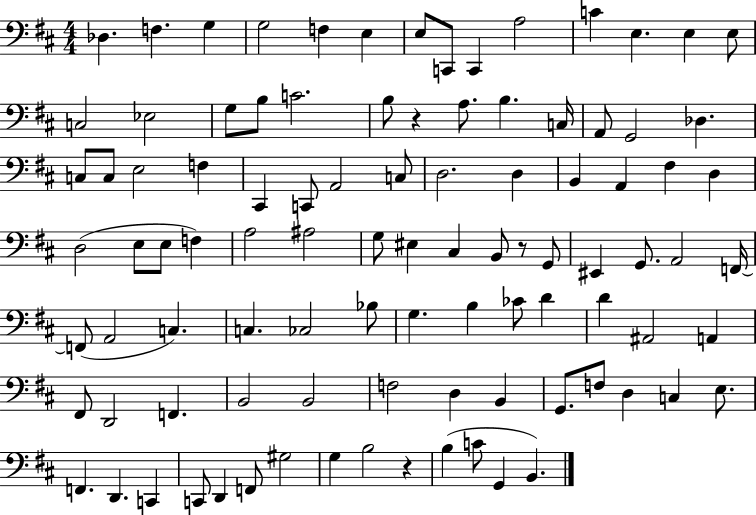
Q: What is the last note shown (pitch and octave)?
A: B2